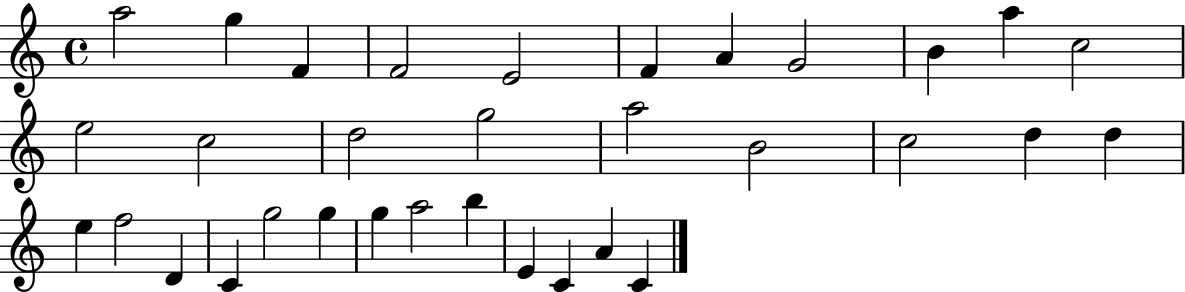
A5/h G5/q F4/q F4/h E4/h F4/q A4/q G4/h B4/q A5/q C5/h E5/h C5/h D5/h G5/h A5/h B4/h C5/h D5/q D5/q E5/q F5/h D4/q C4/q G5/h G5/q G5/q A5/h B5/q E4/q C4/q A4/q C4/q